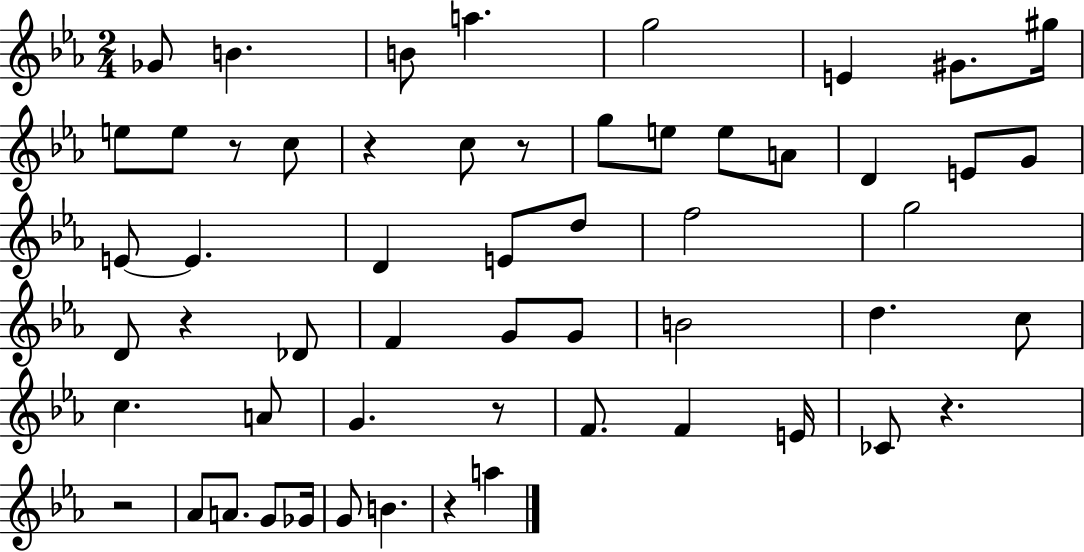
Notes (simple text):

Gb4/e B4/q. B4/e A5/q. G5/h E4/q G#4/e. G#5/s E5/e E5/e R/e C5/e R/q C5/e R/e G5/e E5/e E5/e A4/e D4/q E4/e G4/e E4/e E4/q. D4/q E4/e D5/e F5/h G5/h D4/e R/q Db4/e F4/q G4/e G4/e B4/h D5/q. C5/e C5/q. A4/e G4/q. R/e F4/e. F4/q E4/s Cb4/e R/q. R/h Ab4/e A4/e. G4/e Gb4/s G4/e B4/q. R/q A5/q